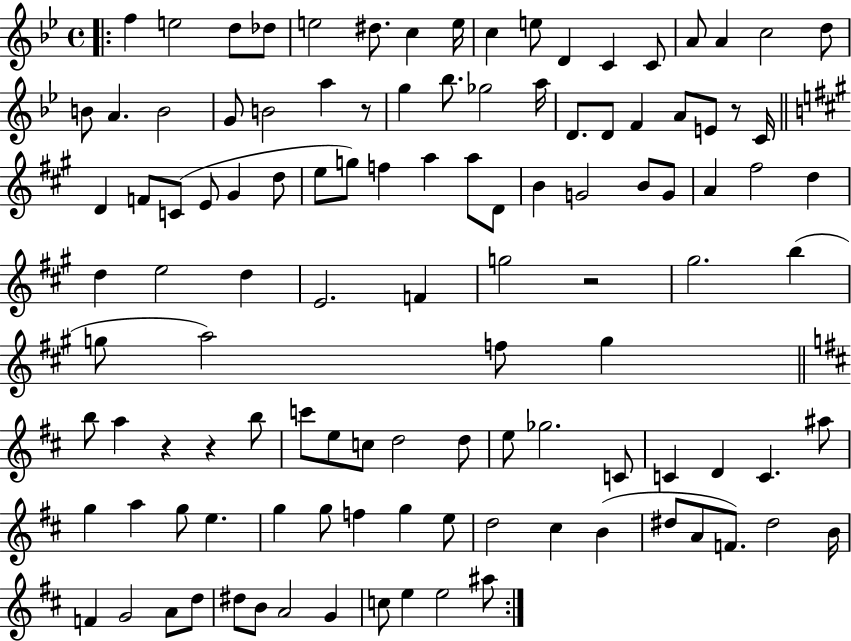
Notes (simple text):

F5/q E5/h D5/e Db5/e E5/h D#5/e. C5/q E5/s C5/q E5/e D4/q C4/q C4/e A4/e A4/q C5/h D5/e B4/e A4/q. B4/h G4/e B4/h A5/q R/e G5/q Bb5/e. Gb5/h A5/s D4/e. D4/e F4/q A4/e E4/e R/e C4/s D4/q F4/e C4/e E4/e G#4/q D5/e E5/e G5/e F5/q A5/q A5/e D4/e B4/q G4/h B4/e G4/e A4/q F#5/h D5/q D5/q E5/h D5/q E4/h. F4/q G5/h R/h G#5/h. B5/q G5/e A5/h F5/e G5/q B5/e A5/q R/q R/q B5/e C6/e E5/e C5/e D5/h D5/e E5/e Gb5/h. C4/e C4/q D4/q C4/q. A#5/e G5/q A5/q G5/e E5/q. G5/q G5/e F5/q G5/q E5/e D5/h C#5/q B4/q D#5/e A4/e F4/e. D#5/h B4/s F4/q G4/h A4/e D5/e D#5/e B4/e A4/h G4/q C5/e E5/q E5/h A#5/e